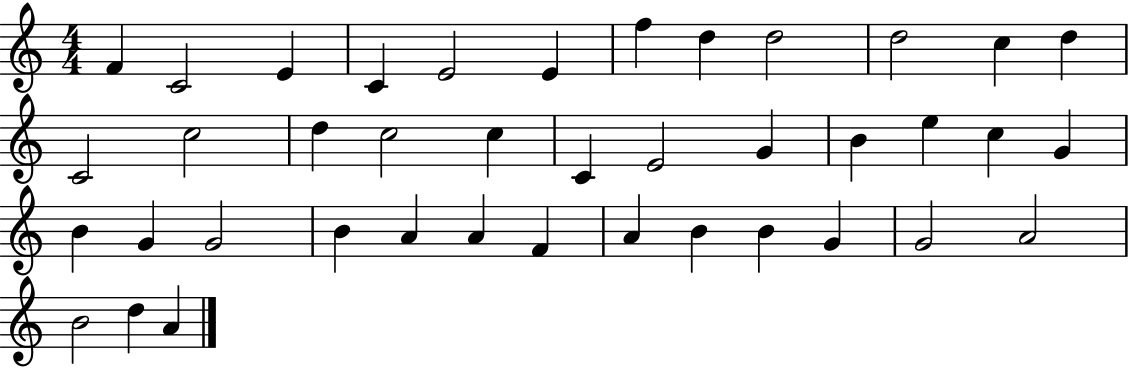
X:1
T:
M:4/4
L:1/8
K:C
F2 C4 E2 | C2 E4 E2 | f2 d2 d4 | d4 c2 d2 |
C4 c4 | d2 c4 c2 | C2 E4 G2 | B2 e2 c2 G2 |
B2 G2 G4 | B2 A2 A2 F2 | A2 B2 B2 G2 | G4 A4 |
B4 d2 A2 |]